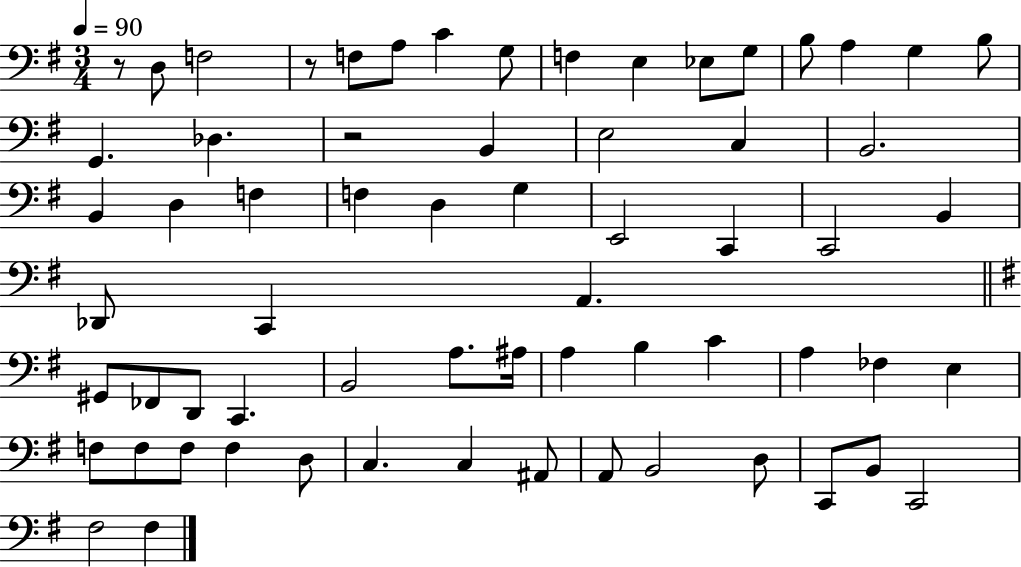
{
  \clef bass
  \numericTimeSignature
  \time 3/4
  \key g \major
  \tempo 4 = 90
  r8 d8 f2 | r8 f8 a8 c'4 g8 | f4 e4 ees8 g8 | b8 a4 g4 b8 | \break g,4. des4. | r2 b,4 | e2 c4 | b,2. | \break b,4 d4 f4 | f4 d4 g4 | e,2 c,4 | c,2 b,4 | \break des,8 c,4 a,4. | \bar "||" \break \key e \minor gis,8 fes,8 d,8 c,4. | b,2 a8. ais16 | a4 b4 c'4 | a4 fes4 e4 | \break f8 f8 f8 f4 d8 | c4. c4 ais,8 | a,8 b,2 d8 | c,8 b,8 c,2 | \break fis2 fis4 | \bar "|."
}